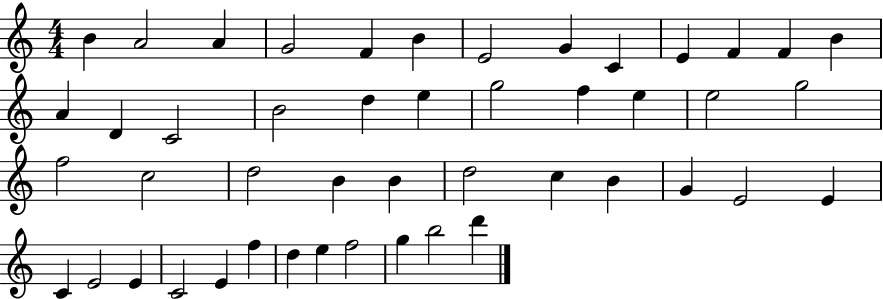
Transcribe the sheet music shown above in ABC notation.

X:1
T:
M:4/4
L:1/8
K:C
B2 A4 A2 | G4 F2 B2 | E4 G2 C2 | E2 F2 F2 B2 |
A2 D2 C4 | B4 d2 e2 | g4 f2 e2 | e4 g4 |
f4 c4 | d4 B2 B2 | d4 c2 B2 | G2 E4 E2 |
C2 E4 E2 | C4 E2 f2 | d2 e2 f4 | g2 b4 d'2 |]